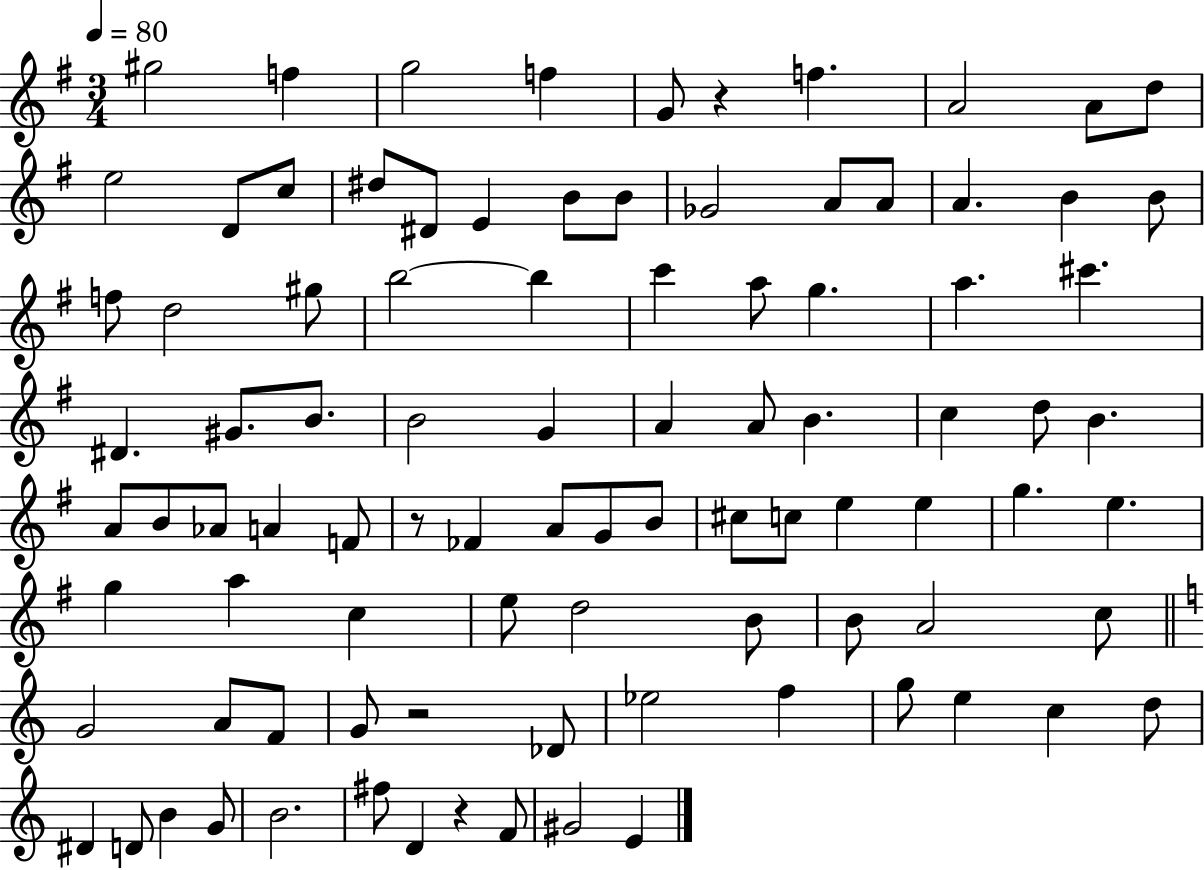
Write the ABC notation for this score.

X:1
T:
M:3/4
L:1/8
Q:1/4=80
K:G
^g4 =f2 | g4 =f2 | G z2 =f3 | A4 A d |
e4 D c | ^d ^D E2 B B | _G4 A A | A3 B2 B |
=f d4 ^g | b4- b2 | c'2 a g3 | a3 ^c'3 |
^D3 ^G3/2 B3/2 | B4 G2 | A2 A B3 | c2 d B3 |
A B _A =A2 =F | z _F2 A G B | ^c =c e2 e2 | g3 e3 |
g2 a2 c2 | e d4 B | B A4 c ||
K:Am
G4 A F | G z4 _D | _e4 f2 | g e2 c2 d |
^D2 =D B2 G | B6 | ^f D2 z2 =F | ^G4 E2 |]